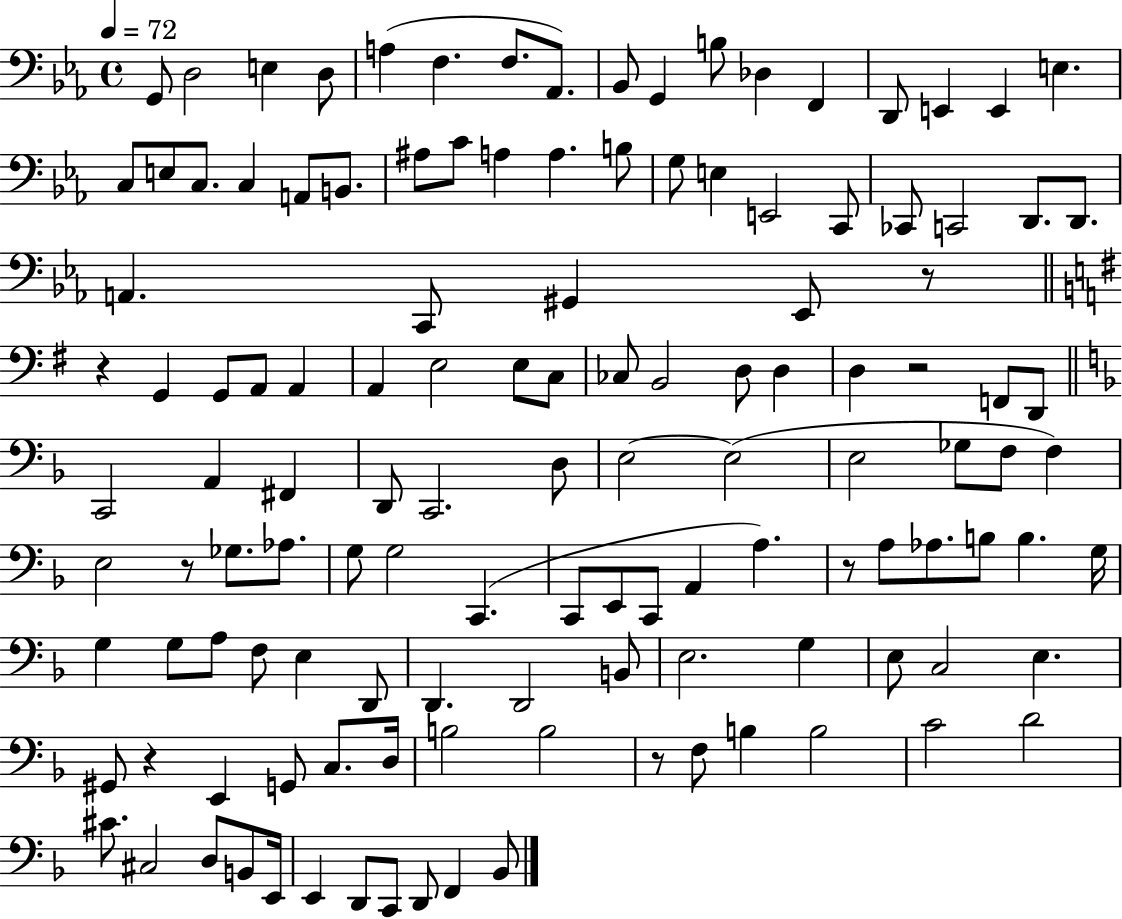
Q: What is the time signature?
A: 4/4